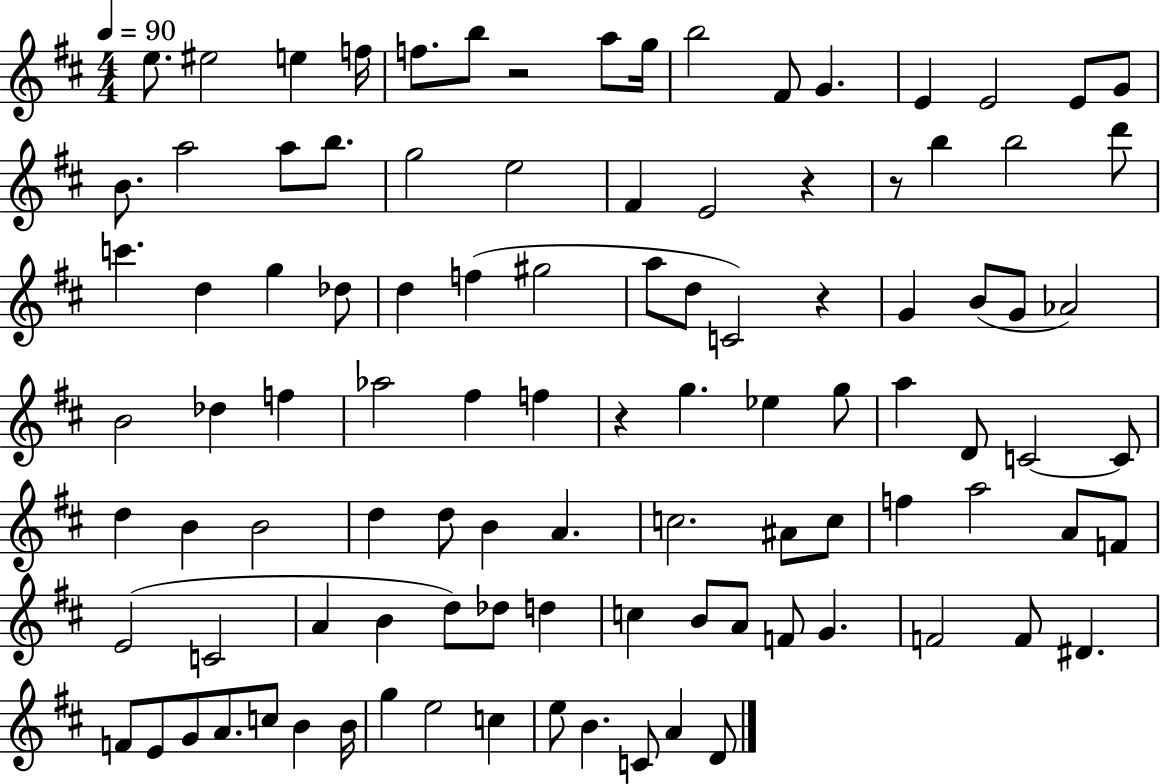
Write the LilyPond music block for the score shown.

{
  \clef treble
  \numericTimeSignature
  \time 4/4
  \key d \major
  \tempo 4 = 90
  e''8. eis''2 e''4 f''16 | f''8. b''8 r2 a''8 g''16 | b''2 fis'8 g'4. | e'4 e'2 e'8 g'8 | \break b'8. a''2 a''8 b''8. | g''2 e''2 | fis'4 e'2 r4 | r8 b''4 b''2 d'''8 | \break c'''4. d''4 g''4 des''8 | d''4 f''4( gis''2 | a''8 d''8 c'2) r4 | g'4 b'8( g'8 aes'2) | \break b'2 des''4 f''4 | aes''2 fis''4 f''4 | r4 g''4. ees''4 g''8 | a''4 d'8 c'2~ c'8 | \break d''4 b'4 b'2 | d''4 d''8 b'4 a'4. | c''2. ais'8 c''8 | f''4 a''2 a'8 f'8 | \break e'2( c'2 | a'4 b'4 d''8) des''8 d''4 | c''4 b'8 a'8 f'8 g'4. | f'2 f'8 dis'4. | \break f'8 e'8 g'8 a'8. c''8 b'4 b'16 | g''4 e''2 c''4 | e''8 b'4. c'8 a'4 d'8 | \bar "|."
}